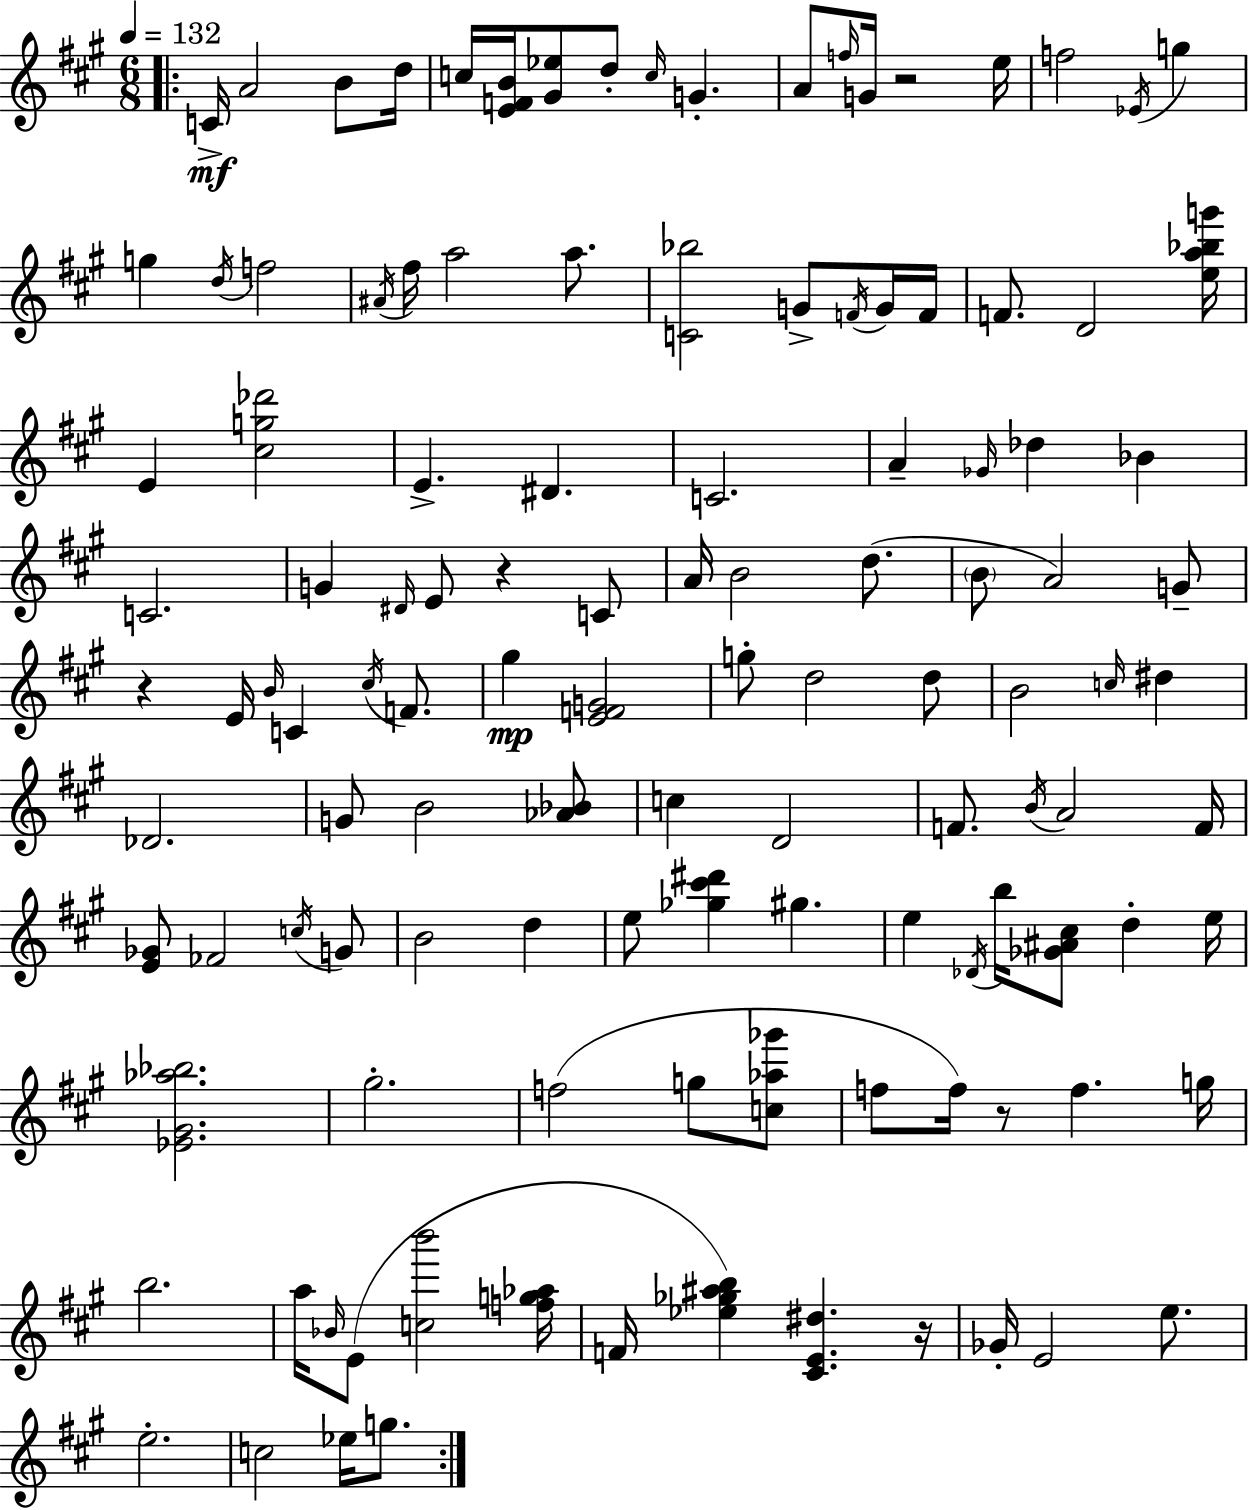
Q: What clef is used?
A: treble